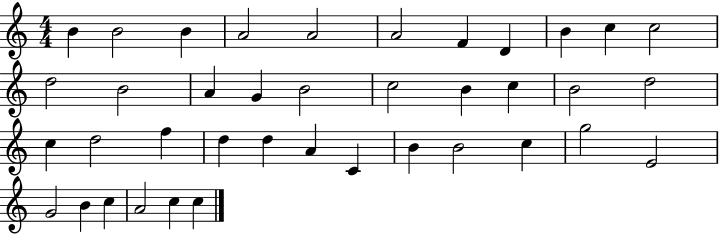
{
  \clef treble
  \numericTimeSignature
  \time 4/4
  \key c \major
  b'4 b'2 b'4 | a'2 a'2 | a'2 f'4 d'4 | b'4 c''4 c''2 | \break d''2 b'2 | a'4 g'4 b'2 | c''2 b'4 c''4 | b'2 d''2 | \break c''4 d''2 f''4 | d''4 d''4 a'4 c'4 | b'4 b'2 c''4 | g''2 e'2 | \break g'2 b'4 c''4 | a'2 c''4 c''4 | \bar "|."
}